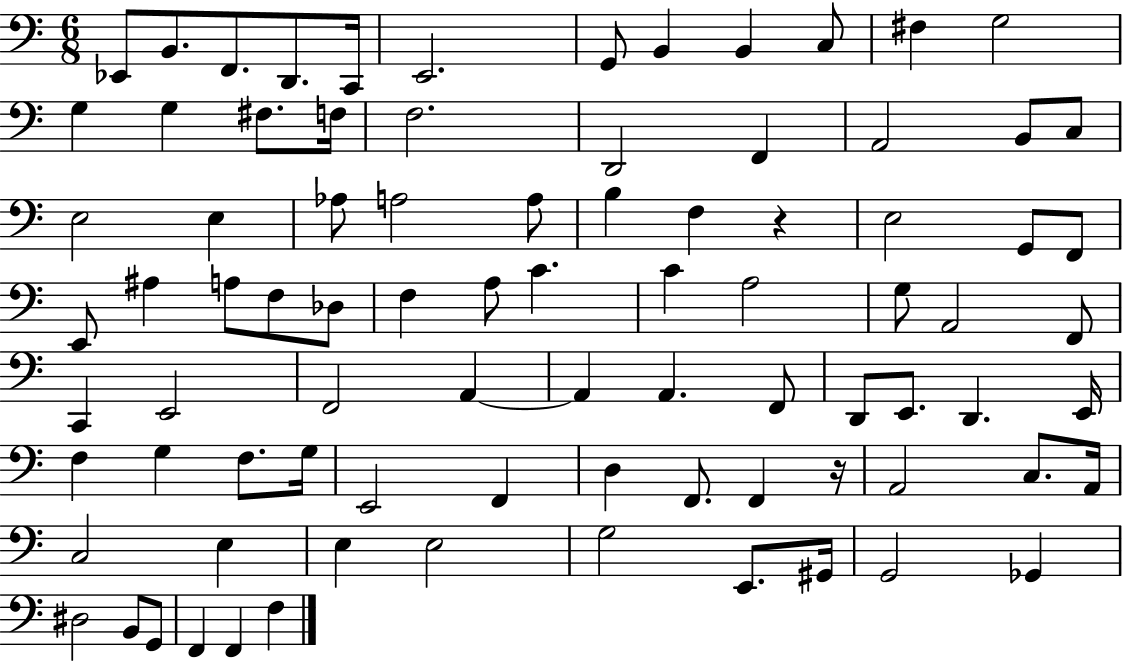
X:1
T:
M:6/8
L:1/8
K:C clef=bass
_E,, B,,3/2 F,,3/2 D,,3/2 C,,/2 | E,,6 | G,, B,,2 B,,2 C, | ^F,2 G,4 |
G,2 G,2 ^F,3/2 =F,/2 | F,6 | D,,4 F,,2 | A,,4 B,, C, |
E,4 E,2 | _A, =A,4 =A, | B,2 F,2 z2 | E,4 G,, F,, |
E,, ^A,2 =A, F, _D, | F,2 A, C3 | C2 A,4 | G, A,,4 F,, |
C,,2 E,,4 | F,,4 A,,2- | A,,2 A,,3 F,, | D,, E,,3/2 D,,3 E,,/2 |
F,2 G,2 F,3/2 G,/2 | E,,4 F,,2 | D,2 F,,3/2 F,,2 z/2 | A,,4 C,3/2 A,,/2 |
C,4 E,2 | E,2 E,4 | G,4 E,,3/2 ^G,,/2 | G,,4 _G,,2 |
^D,4 B,, G,, | F,,2 F,,2 F,2 |]